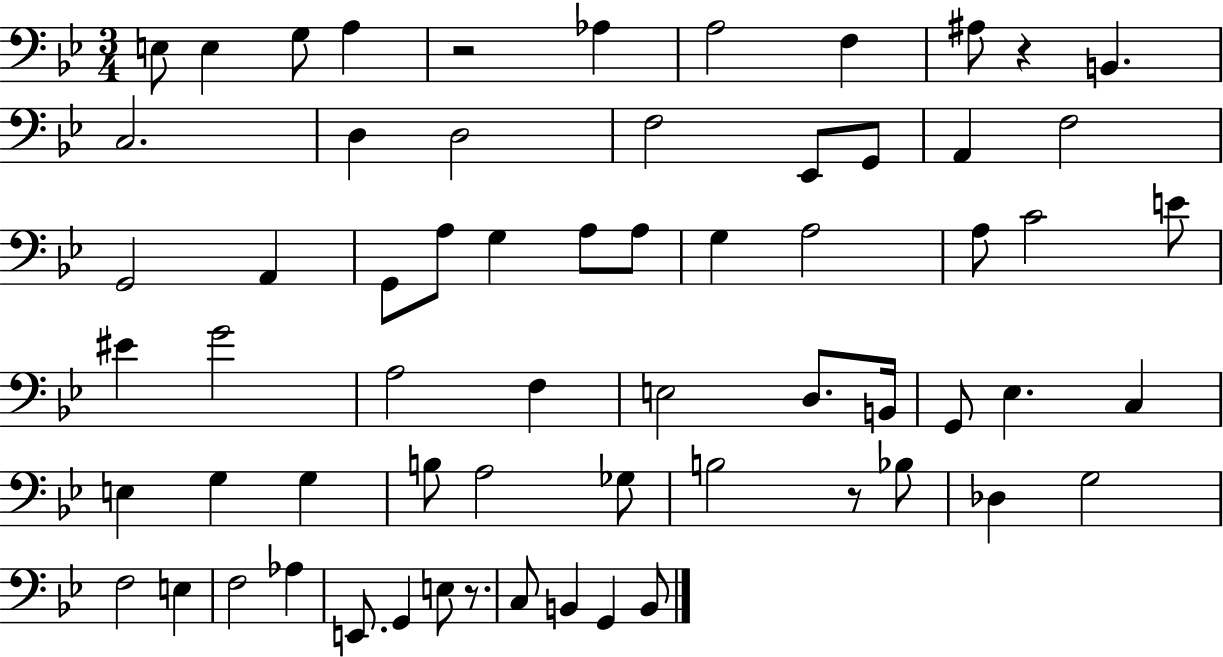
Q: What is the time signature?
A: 3/4